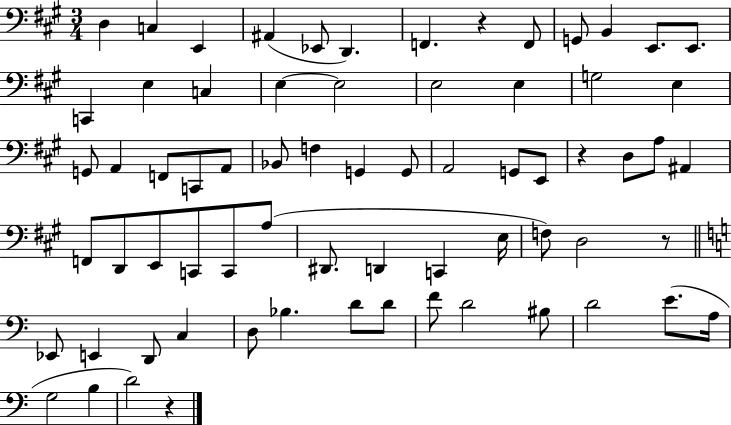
D3/q C3/q E2/q A#2/q Eb2/e D2/q. F2/q. R/q F2/e G2/e B2/q E2/e. E2/e. C2/q E3/q C3/q E3/q E3/h E3/h E3/q G3/h E3/q G2/e A2/q F2/e C2/e A2/e Bb2/e F3/q G2/q G2/e A2/h G2/e E2/e R/q D3/e A3/e A#2/q F2/e D2/e E2/e C2/e C2/e A3/e D#2/e. D2/q C2/q E3/s F3/e D3/h R/e Eb2/e E2/q D2/e C3/q D3/e Bb3/q. D4/e D4/e F4/e D4/h B#3/e D4/h E4/e. A3/s G3/h B3/q D4/h R/q